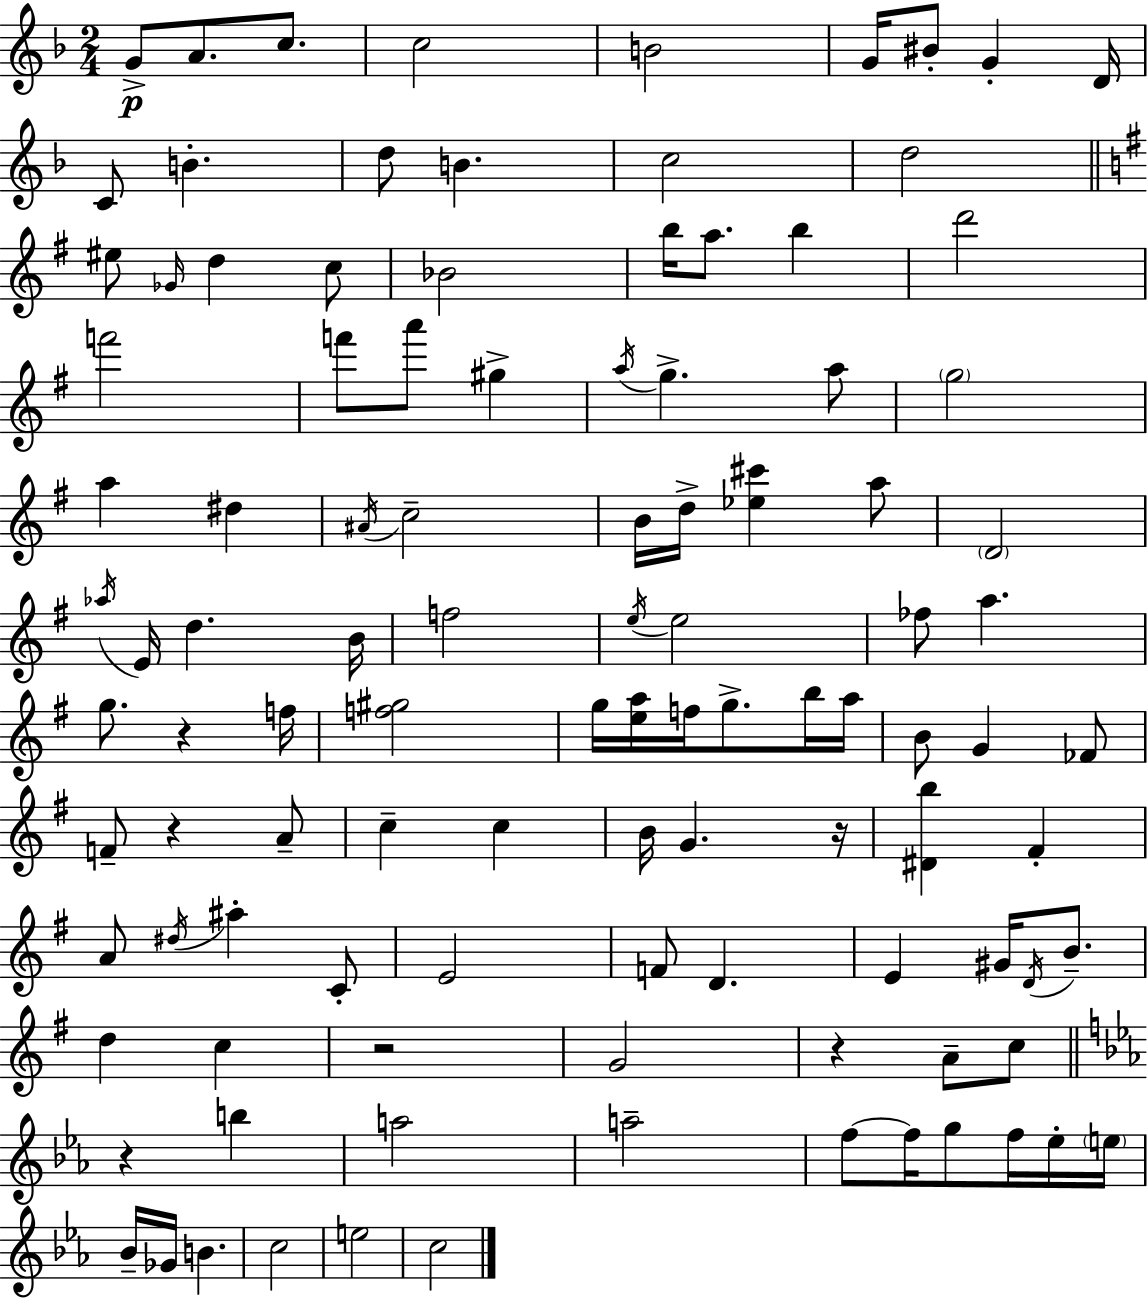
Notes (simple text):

G4/e A4/e. C5/e. C5/h B4/h G4/s B#4/e G4/q D4/s C4/e B4/q. D5/e B4/q. C5/h D5/h E#5/e {Gb4/s} D5/q C5/e Bb4/h B5/s A5/e. B5/q D6/h F6/h F6/e A6/e G#5/q {A5/s} G5/q. A5/e G5/h A5/q D#5/q {A#4/s} C5/h B4/s D5/s [Eb5,C#6]/q A5/e D4/h {Ab5/s} E4/s D5/q. B4/s F5/h {E5/s} E5/h Fb5/e A5/q. G5/e. R/q F5/s [F5,G#5]/h G5/s [E5,A5]/s F5/s G5/e. B5/s A5/s B4/e G4/q Fb4/e F4/e R/q A4/e C5/q C5/q B4/s G4/q. R/s [D#4,B5]/q F#4/q A4/e {D#5/s} A#5/q C4/e E4/h F4/e D4/q. E4/q G#4/s {D4/s} B4/e. D5/q C5/q R/h G4/h R/q A4/e C5/e R/q B5/q A5/h A5/h F5/e F5/s G5/e F5/s Eb5/s E5/s Bb4/s Gb4/s B4/q. C5/h E5/h C5/h